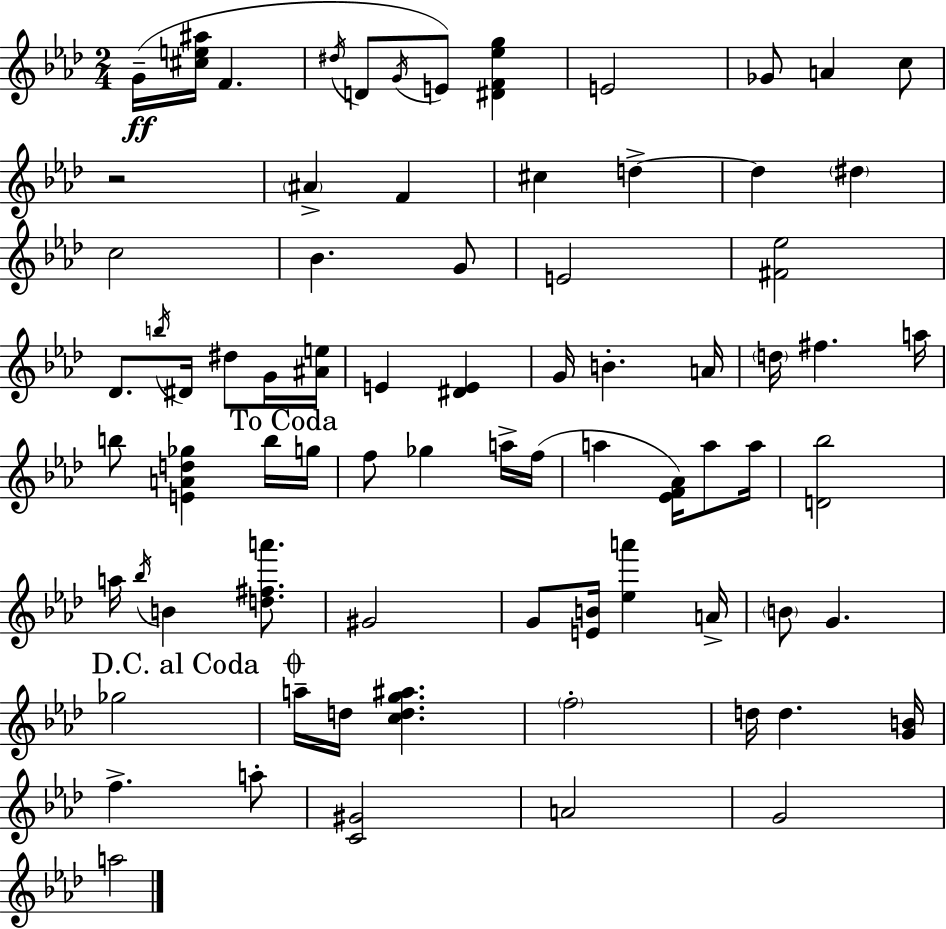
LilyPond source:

{
  \clef treble
  \numericTimeSignature
  \time 2/4
  \key aes \major
  g'16--(\ff <cis'' e'' ais''>16 f'4. | \acciaccatura { dis''16 } d'8 \acciaccatura { g'16 }) e'8 <dis' f' ees'' g''>4 | e'2 | ges'8 a'4 c''8 | \break r2 | \parenthesize ais'4-> f'4 | cis''4 d''4->~ | d''4 \parenthesize dis''4 | \break c''2 | bes'4. g'8 | e'2 | <fis' ees''>2 | \break des'8. \acciaccatura { b''16 } dis'16 dis''8 g'16 <ais' e''>16 | e'4 <dis' e'>4 | g'16 b'4.-. a'16 | \parenthesize d''16 fis''4. a''16 | \break b''8 <e' a' d'' ges''>4 b''16 g''16 | \once \override Score.RehearsalMark.break-visibility = #begin-of-line-invisible \once \override Score.RehearsalMark.self-alignment-X = #RIGHT \mark "To Coda" f''8 ges''4 a''16-> f''16( | a''4 <ees' f' aes'>16) a''8 a''16 | <d' bes''>2 | \break a''16 \acciaccatura { bes''16 } b'4 <d'' fis'' a'''>8. | gis'2 | g'8 <e' b'>16 <ees'' a'''>4 a'16-> | \parenthesize b'8 g'4. | \break ges''2 | \once \override Score.RehearsalMark.break-visibility = #begin-of-line-invisible \once \override Score.RehearsalMark.self-alignment-X = #RIGHT \mark "D.C. al Coda" <>^\markup { \musicglyph "scripts.coda" } a''16-- d''16 <c'' d'' g'' ais''>4. | \parenthesize f''2-. | d''16 d''4. <g' b'>16 | \break f''4.-> a''8-. | <c' gis'>2 | a'2 | g'2 | \break a''2 | \bar "|."
}